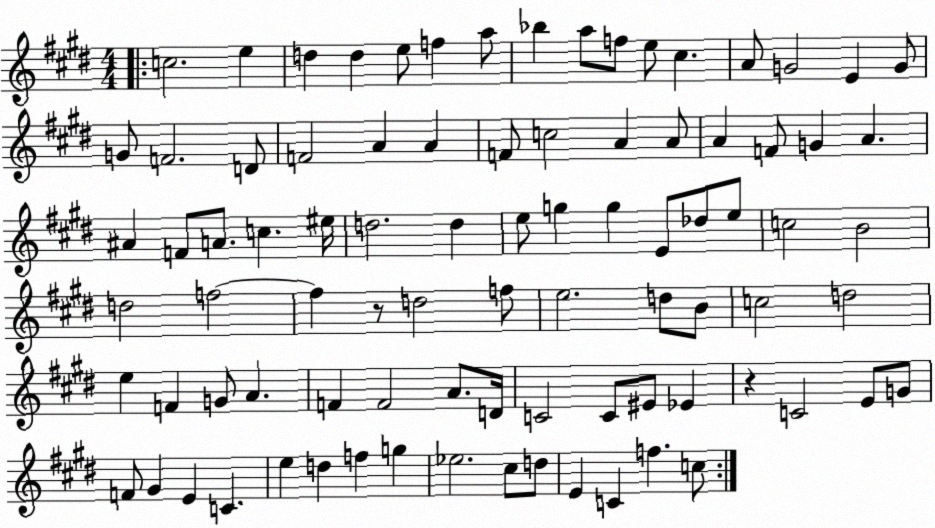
X:1
T:
M:4/4
L:1/8
K:E
|: =c6 e2 | =d2 =d2 e =f2 a | _b2 a =f e c3 | A =G4 E2 =G |
=G =F6 =D | =F4 A2 A2 | =F =c4 A2 A | A2 =F =G2 A3 |
^A2 =F =A3/2 =c3 ^e/2 | =d6 =d2 | e =g2 =g2 E _d e | =c4 B4 |
=d4 =f4- | =f2 z =d4 =f | e6 =d B | =c4 =d4 |
e2 =F2 =G A3 | =F2 =F4 A3/2 =D/2 | =C4 =C ^E _E2 | z2 =C4 E =G |
=F G2 E2 =C3 | e2 =d2 =f2 =g2 | _e6 c =d | E2 =C2 =f3 =c :|